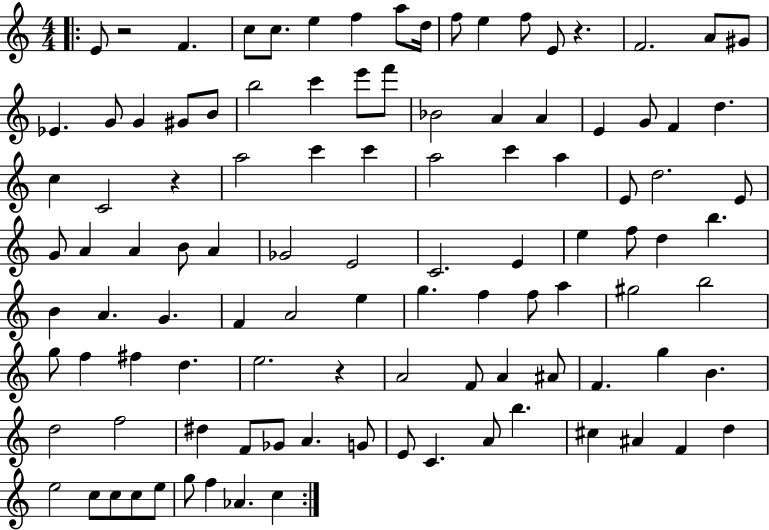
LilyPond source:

{
  \clef treble
  \numericTimeSignature
  \time 4/4
  \key c \major
  \repeat volta 2 { \bar ".|:" e'8 r2 f'4. | c''8 c''8. e''4 f''4 a''8 d''16 | f''8 e''4 f''8 e'8 r4. | f'2. a'8 gis'8 | \break ees'4. g'8 g'4 gis'8 b'8 | b''2 c'''4 e'''8 f'''8 | bes'2 a'4 a'4 | e'4 g'8 f'4 d''4. | \break c''4 c'2 r4 | a''2 c'''4 c'''4 | a''2 c'''4 a''4 | e'8 d''2. e'8 | \break g'8 a'4 a'4 b'8 a'4 | ges'2 e'2 | c'2. e'4 | e''4 f''8 d''4 b''4. | \break b'4 a'4. g'4. | f'4 a'2 e''4 | g''4. f''4 f''8 a''4 | gis''2 b''2 | \break g''8 f''4 fis''4 d''4. | e''2. r4 | a'2 f'8 a'4 ais'8 | f'4. g''4 b'4. | \break d''2 f''2 | dis''4 f'8 ges'8 a'4. g'8 | e'8 c'4. a'8 b''4. | cis''4 ais'4 f'4 d''4 | \break e''2 c''8 c''8 c''8 e''8 | g''8 f''4 aes'4. c''4 | }
}